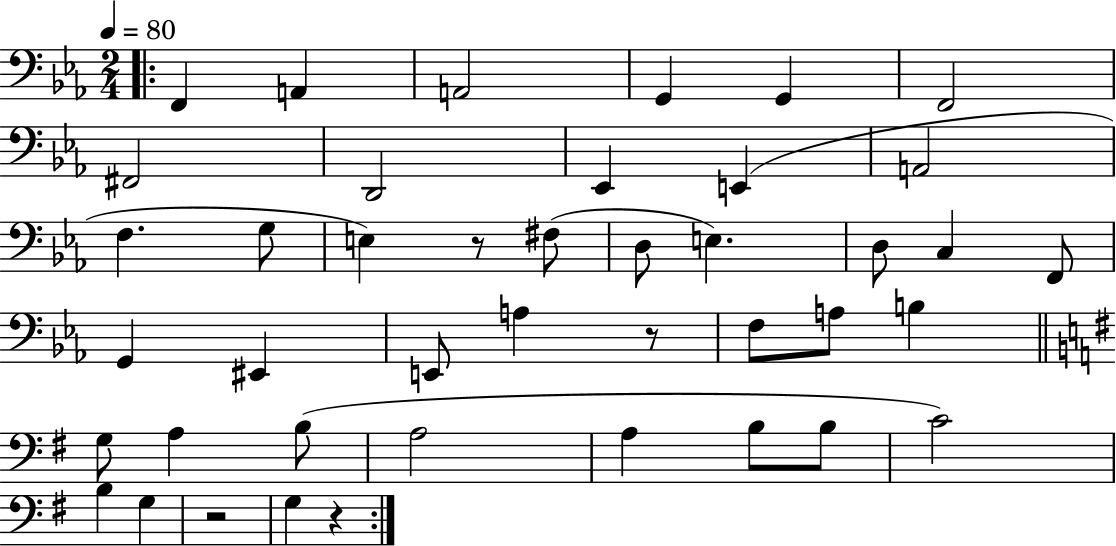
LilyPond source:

{
  \clef bass
  \numericTimeSignature
  \time 2/4
  \key ees \major
  \tempo 4 = 80
  \repeat volta 2 { \bar ".|:" f,4 a,4 | a,2 | g,4 g,4 | f,2 | \break fis,2 | d,2 | ees,4 e,4( | a,2 | \break f4. g8 | e4) r8 fis8( | d8 e4.) | d8 c4 f,8 | \break g,4 eis,4 | e,8 a4 r8 | f8 a8 b4 | \bar "||" \break \key g \major g8 a4 b8( | a2 | a4 b8 b8 | c'2) | \break b4 g4 | r2 | g4 r4 | }
}